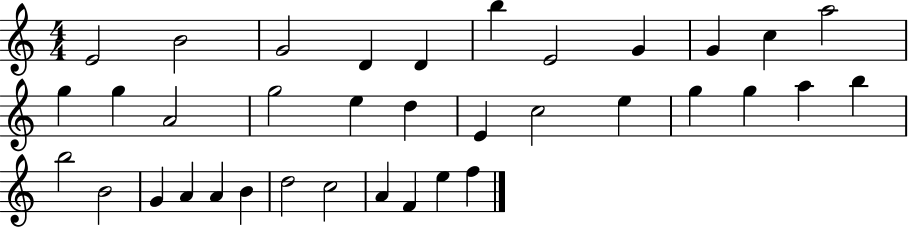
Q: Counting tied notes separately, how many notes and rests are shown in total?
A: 36